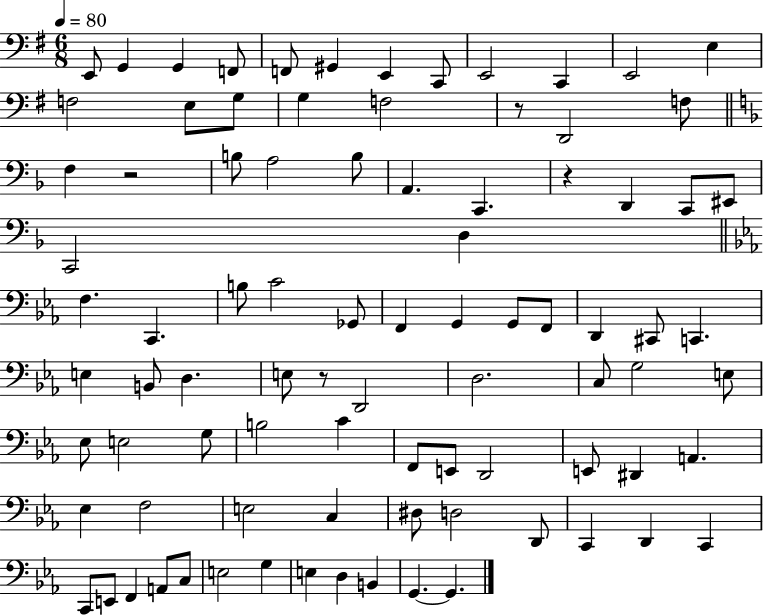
{
  \clef bass
  \numericTimeSignature
  \time 6/8
  \key g \major
  \tempo 4 = 80
  e,8 g,4 g,4 f,8 | f,8 gis,4 e,4 c,8 | e,2 c,4 | e,2 e4 | \break f2 e8 g8 | g4 f2 | r8 d,2 f8 | \bar "||" \break \key f \major f4 r2 | b8 a2 b8 | a,4. c,4. | r4 d,4 c,8 eis,8 | \break c,2 d4 | \bar "||" \break \key ees \major f4. c,4. | b8 c'2 ges,8 | f,4 g,4 g,8 f,8 | d,4 cis,8 c,4. | \break e4 b,8 d4. | e8 r8 d,2 | d2. | c8 g2 e8 | \break ees8 e2 g8 | b2 c'4 | f,8 e,8 d,2 | e,8 dis,4 a,4. | \break ees4 f2 | e2 c4 | dis8 d2 d,8 | c,4 d,4 c,4 | \break c,8 e,8 f,4 a,8 c8 | e2 g4 | e4 d4 b,4 | g,4.~ g,4. | \break \bar "|."
}